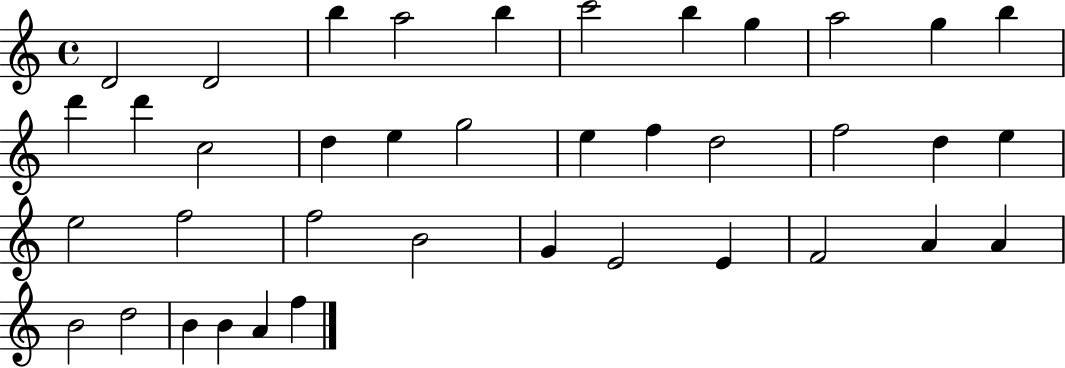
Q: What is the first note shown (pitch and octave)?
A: D4